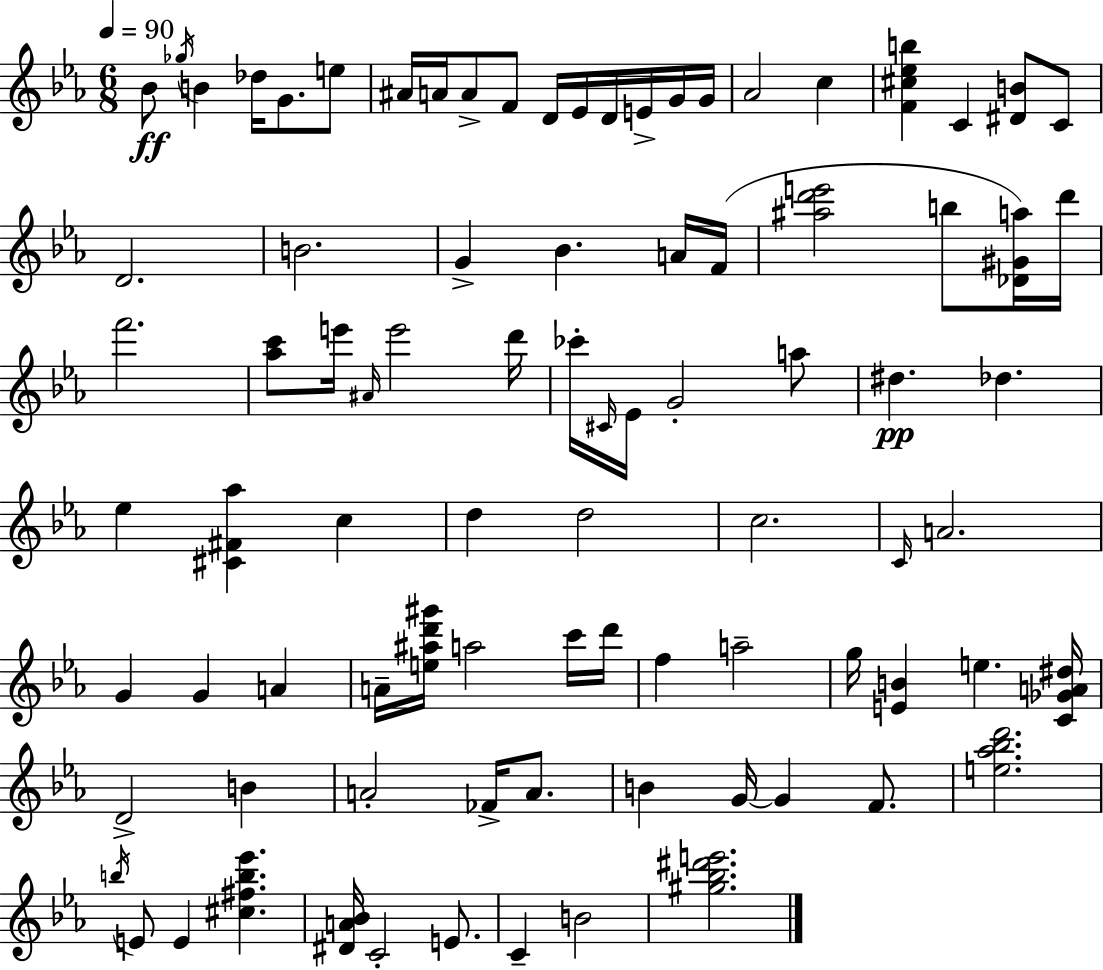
X:1
T:
M:6/8
L:1/8
Q:1/4=90
K:Cm
!ff!B {/_g/2} =B2 _d/2 =G3/2 =e | ^A/2 =A/2 !accent!=A F D/2 E/2 D/2 !accent!=E/2 G/2 G/2 | A4 c2 | [F^ce=b]2 =C2 [^D=B] =C |
D6 | =B6 | !accent!G2 B3 =A/2 (F/2 | [^ad'=e']4 =b [_D^G=a]/2) =d'/2 |
f'6 | [ac'] =e'/2 {^A/2} =e'4 d'/2 | ._c'/2 {^C/2} E/2 .G4 =a | !pp!^d3 _d3 |
e2 [^C^Fa]2 =c2 | d2 d4 | c6 | {C/2} =A6 |
G2 G2 =A2 | !tenuto!=A/2 [=e^ad'^g']/2 =a4 c'/2 d'/2 | f2 !tenuto!=a4 | g/2 [=E=B]2 =e3 [C_G=A^d]/2 |
!accent!D4 =B2 | .=A4 !accent!_F/2 =A3/2 | =B2 G/2- G2 F3/2 | [=eabd']6 |
{/=b/2} =E =E2 [^c^f=b_e']3 | [^D=AB]/2 .C4 =E3/2 | !tenuto!C2 =B4 | [^gb^d'=e']6 |]